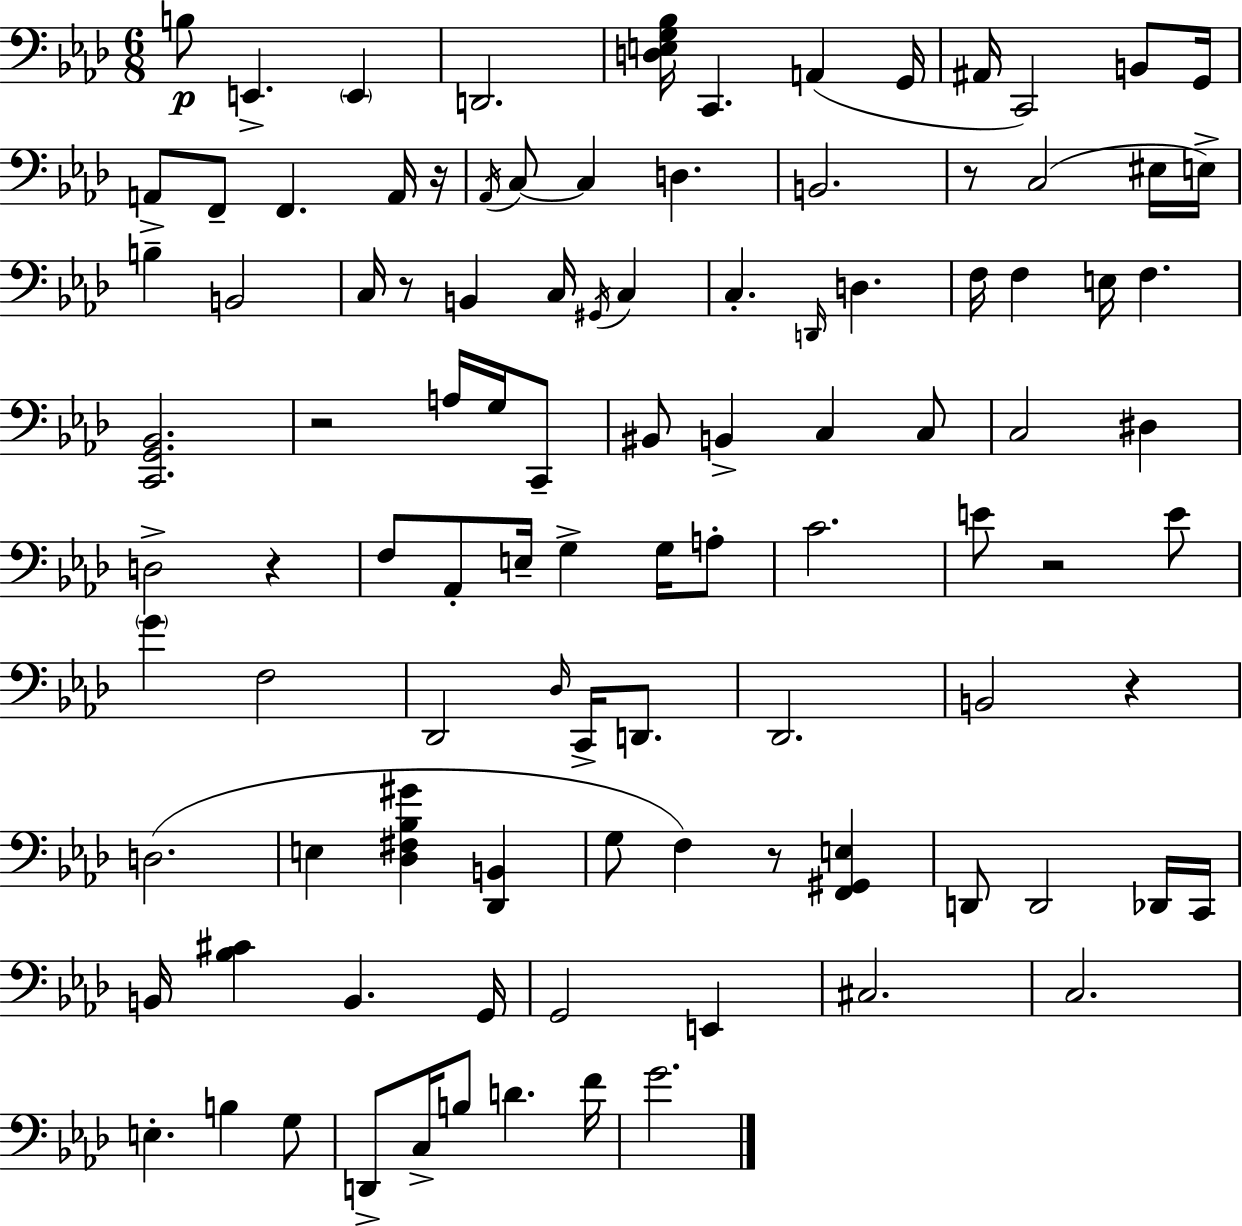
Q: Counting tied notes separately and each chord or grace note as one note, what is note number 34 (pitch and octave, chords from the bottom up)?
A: D3